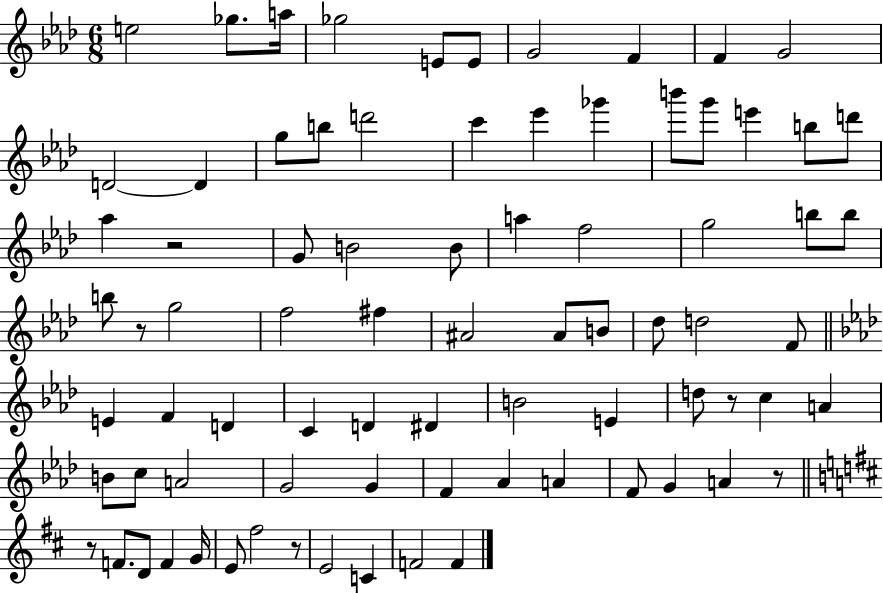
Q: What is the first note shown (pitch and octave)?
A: E5